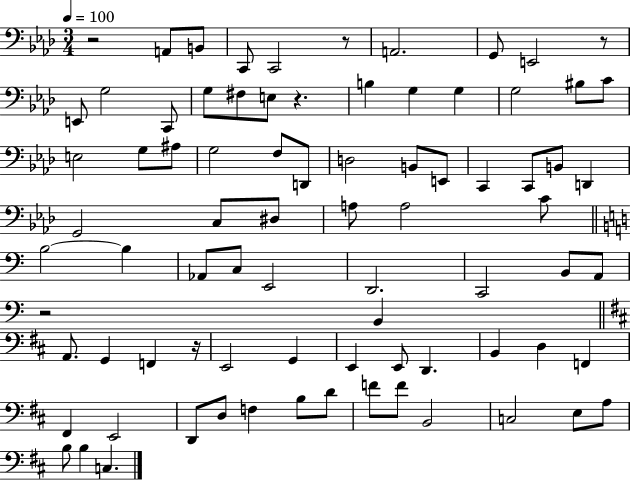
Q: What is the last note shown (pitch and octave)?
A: C3